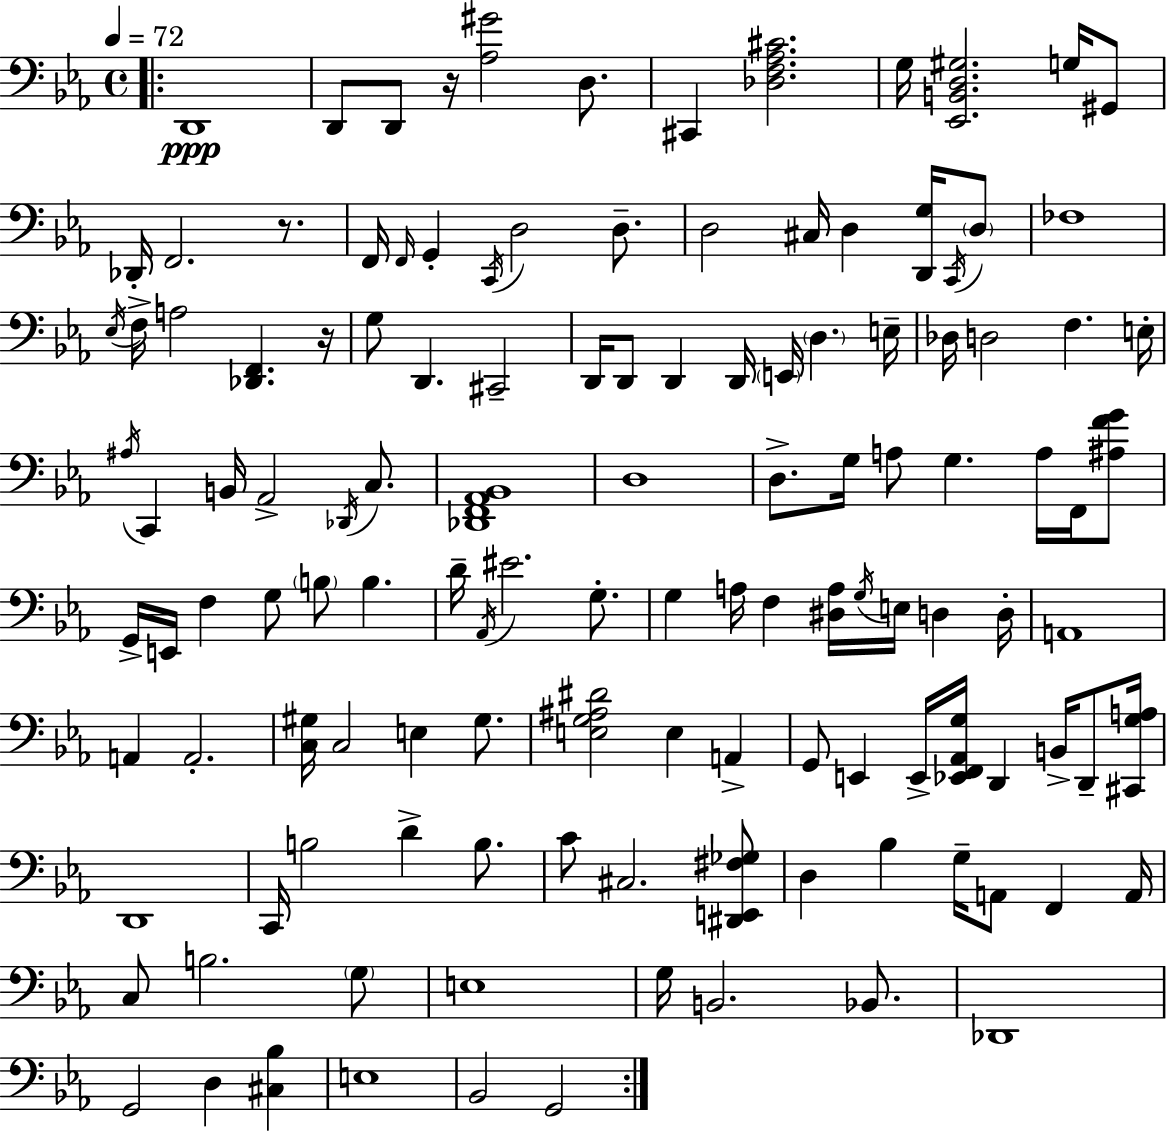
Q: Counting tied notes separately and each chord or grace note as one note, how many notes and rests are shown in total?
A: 126